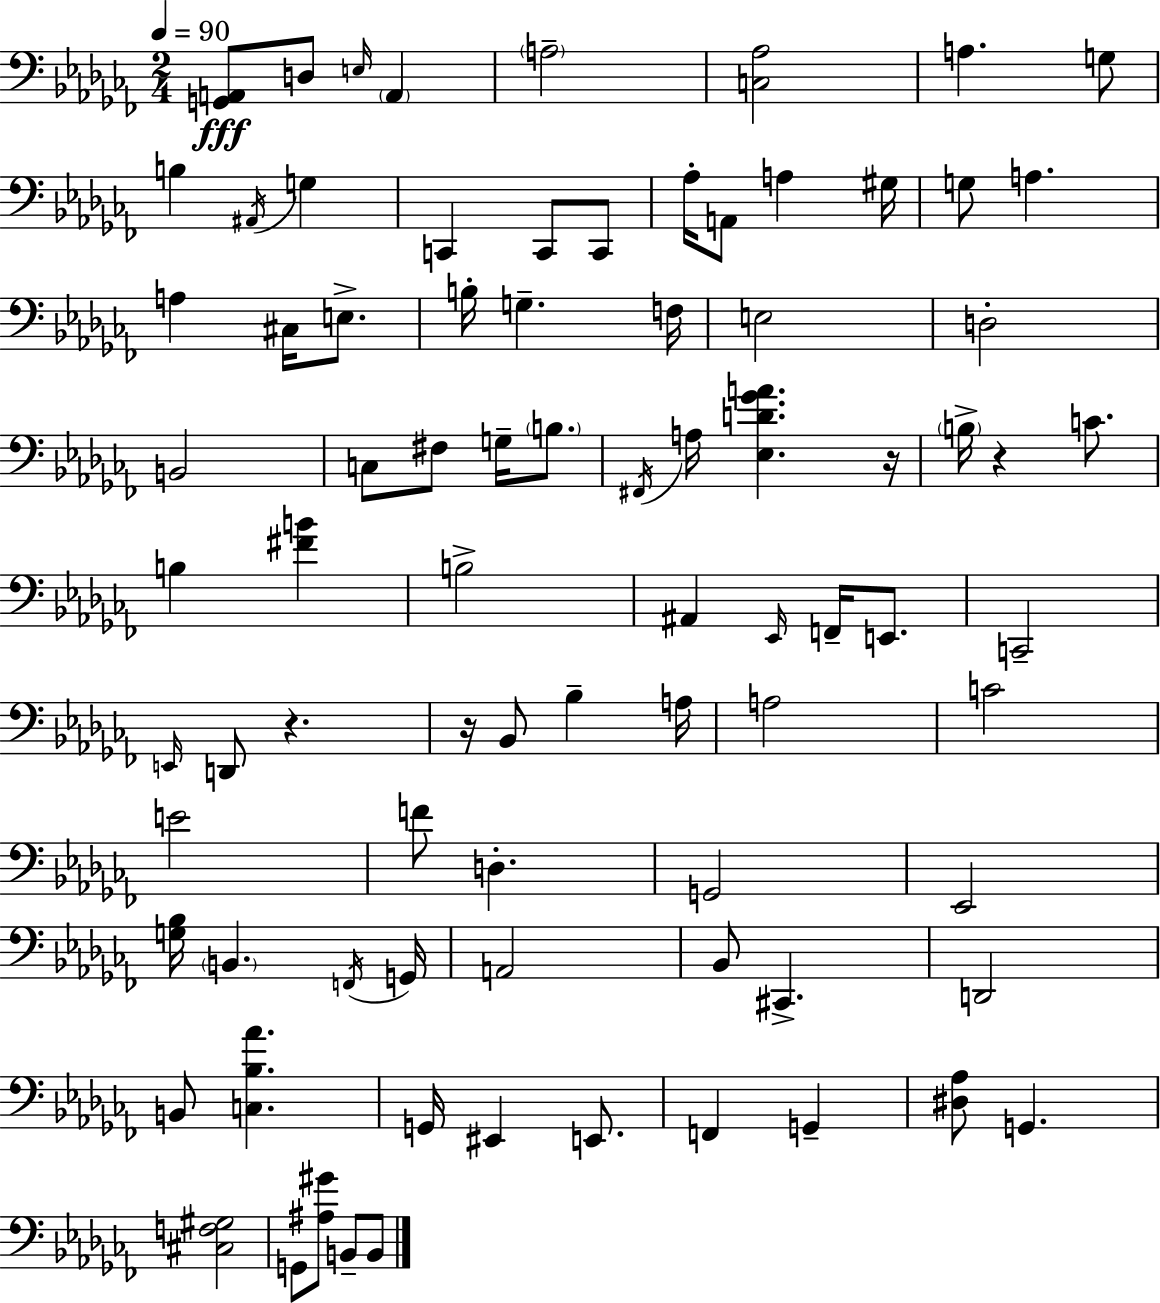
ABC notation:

X:1
T:
M:2/4
L:1/8
Q:1/4=90
K:Abm clef=bass
!fff![=G,,=A,,] =D, {=E,/2} =A,,2 | !tenuto!=A,4 | [=C,A,]4 | =A,3 =G, |
=B,2 {/^A,,/2} =G,2 | =C,,2 =C,, =C,, | .A,/2 =A,, =A,2 ^G,/2 | =G, =A,3 |
=A,2 ^C,/2 !accent!=E,3/2 | .=B,/2 !tenuto!=G,3 =F,/2 | =E,4 | .=D,4 |
=B,,4 | =C, ^F, !tenuto!=G,/2 =B,3/2 | {/^F,,/2} =A,/2 [E,=DG=A]3 z/2 | !accent!=B,/2 z2 =C3/2 |
=B,2 [^F=B]2 | !accent!=B,4 | ^A,,2 {E,,/2} !tenuto!=F,,/2 =E,,3/2 | !tenuto!=C,,4 |
{=E,,/2} =D,, z3 | z/2 B,, !tenuto!B,2 =A,/2 | =A,4 | =C4 |
=E4 | =F .=D,3 | =G,,4 | E,,4 |
[=G,B,]/2 =B,,3 {/=F,,/2} =G,,/2 | =A,,4 | B,, !accent!^C,,3 | =D,,4 |
=B,, [=C,_B,A]3 | =G,,/2 ^E,,2 =E,,3/2 | =F,,2 !tenuto!=G,,2 | [^D,A,] =G,,3 |
[^C,=F,^G,]4 | =G,, [^A,^G] !tenuto!=B,, =B,, |]